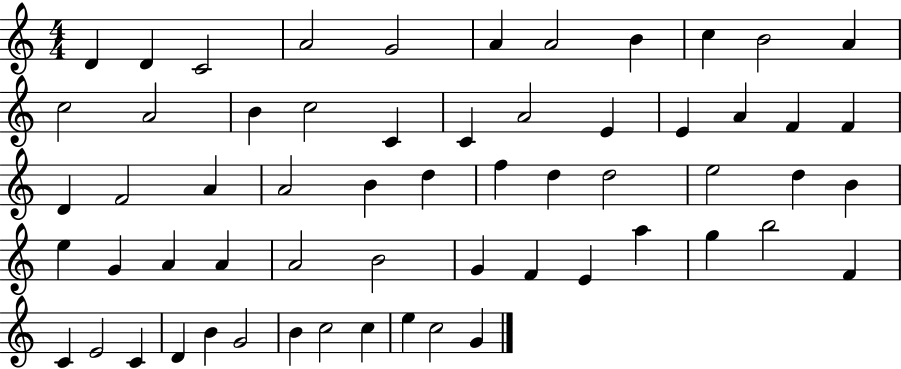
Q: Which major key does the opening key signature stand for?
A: C major